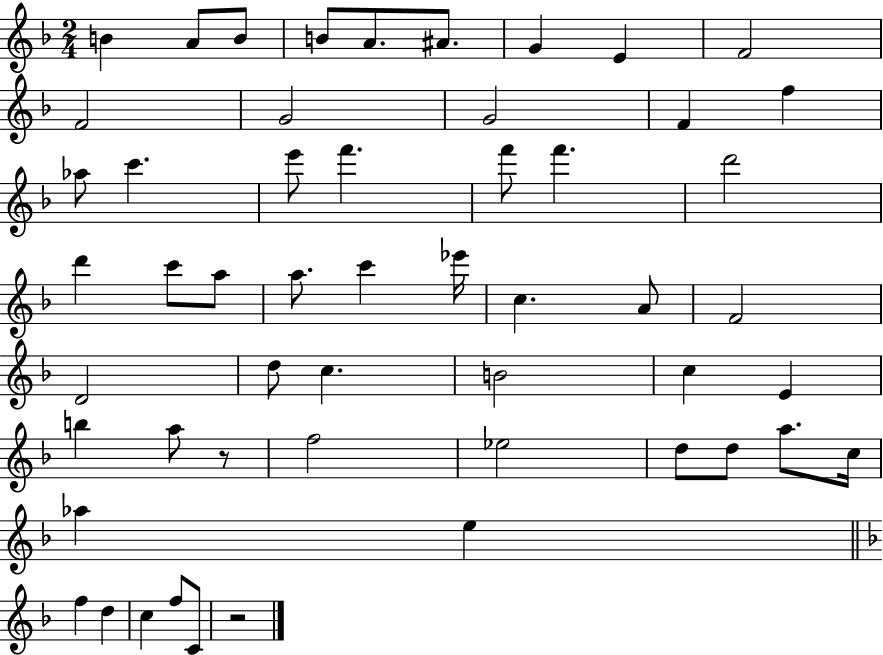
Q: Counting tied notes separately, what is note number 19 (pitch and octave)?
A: F6